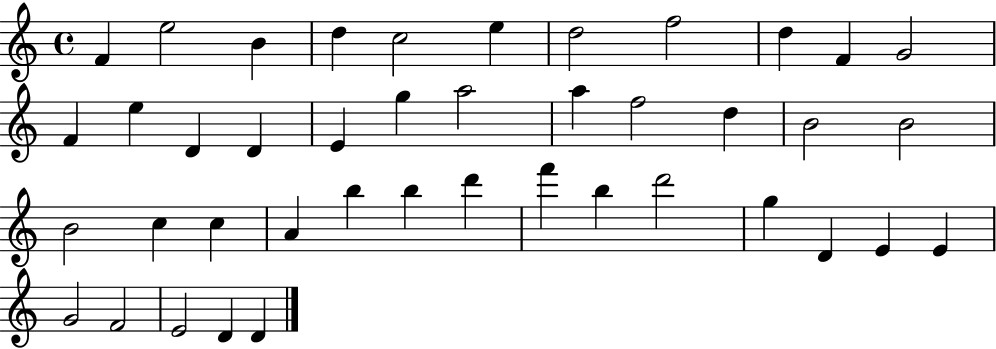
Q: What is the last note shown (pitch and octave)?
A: D4